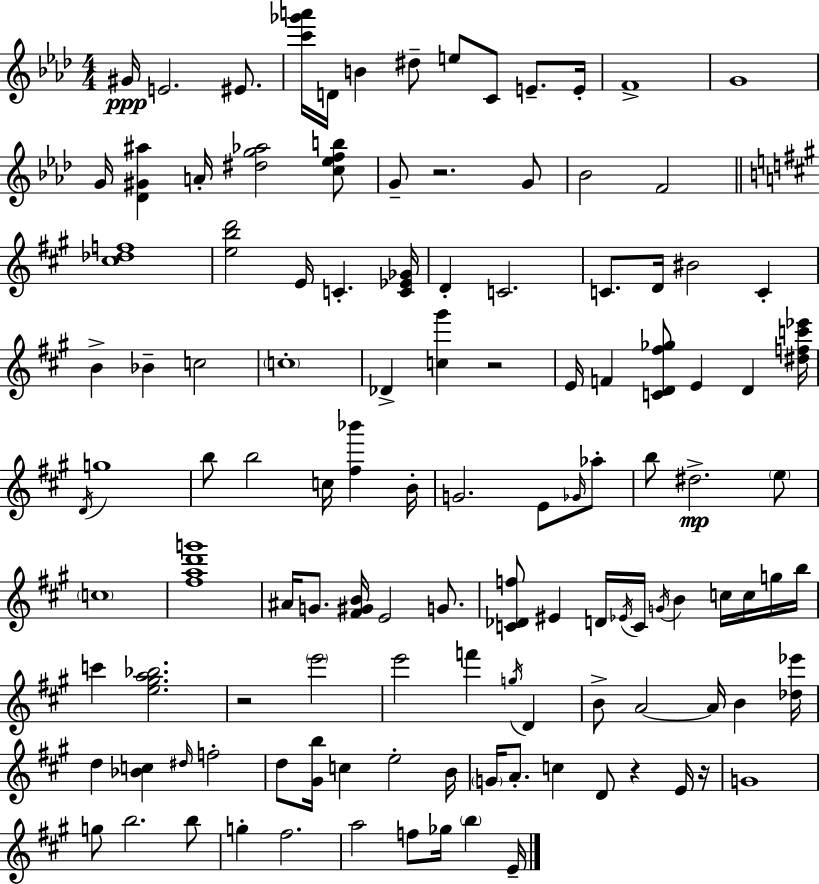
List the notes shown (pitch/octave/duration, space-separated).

G#4/s E4/h. E#4/e. [C6,Gb6,A6]/s D4/s B4/q D#5/e E5/e C4/e E4/e. E4/s F4/w G4/w G4/s [Db4,G#4,A#5]/q A4/s [D#5,G5,Ab5]/h [C5,Eb5,F5,B5]/e G4/e R/h. G4/e Bb4/h F4/h [C#5,Db5,F5]/w [E5,B5,D6]/h E4/s C4/q. [C4,Eb4,Gb4]/s D4/q C4/h. C4/e. D4/s B#4/h C4/q B4/q Bb4/q C5/h C5/w Db4/q [C5,G#6]/q R/h E4/s F4/q [C4,D4,F#5,Gb5]/e E4/q D4/q [D#5,F5,C6,Eb6]/s {D4/s} G5/w B5/e B5/h C5/s [F#5,Bb6]/q B4/s G4/h. E4/e {Gb4/s} Ab5/e B5/e D#5/h. E5/e C5/w [F#5,A5,D6,G6]/w A#4/s G4/e. [F#4,G#4,B4]/s E4/h G4/e. [C4,Db4,F5]/e E#4/q D4/s {Eb4/s} C4/s {G4/s} B4/q C5/s C5/s G5/s B5/s C6/q [E5,G#5,A5,Bb5]/h. R/h E6/h E6/h F6/q {G5/s} D4/q B4/e A4/h A4/s B4/q [Db5,Eb6]/s D5/q [Bb4,C5]/q {D#5/s} F5/h D5/e [G#4,B5]/s C5/q E5/h B4/s G4/s A4/e. C5/q D4/e R/q E4/s R/s G4/w G5/e B5/h. B5/e G5/q F#5/h. A5/h F5/e Gb5/s B5/q E4/s